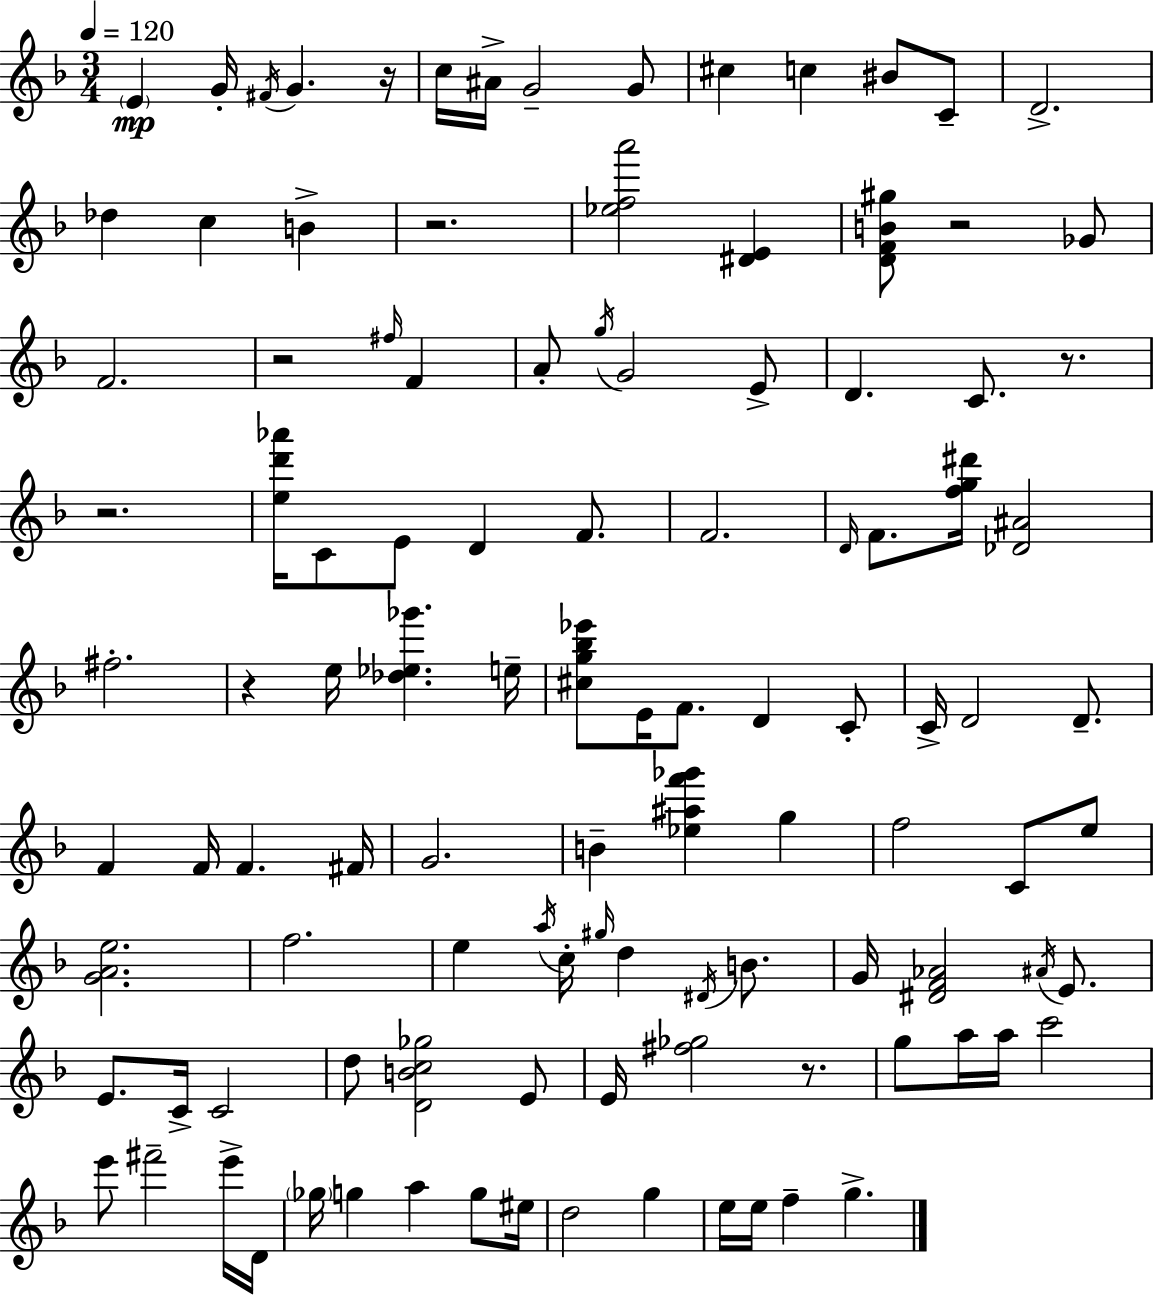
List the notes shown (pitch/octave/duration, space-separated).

E4/q G4/s {F#4/s} G4/q. R/s C5/s A#4/s G4/h G4/e C#5/q C5/q B#4/e C4/e D4/h. Db5/q C5/q B4/q R/h. [Eb5,F5,A6]/h [D#4,E4]/q [D4,F4,B4,G#5]/e R/h Gb4/e F4/h. R/h {F#5/s} F4/q A4/e {G5/s} G4/h E4/e D4/q. C4/e. R/e. R/h. [E5,D6,Ab6]/s C4/e E4/e D4/q F4/e. F4/h. {D4/s} F4/e. [F5,G5,D#6]/s [Db4,A#4]/h F#5/h. R/q E5/s [Db5,Eb5,Gb6]/q. E5/s [C#5,G5,Bb5,Eb6]/e E4/s F4/e. D4/q C4/e C4/s D4/h D4/e. F4/q F4/s F4/q. F#4/s G4/h. B4/q [Eb5,A#5,F6,Gb6]/q G5/q F5/h C4/e E5/e [G4,A4,E5]/h. F5/h. E5/q {A5/s} C5/s {G#5/s} D5/q {D#4/s} B4/e. G4/s [D#4,F4,Ab4]/h {A#4/s} E4/e. E4/e. C4/s C4/h D5/e [D4,B4,C5,Gb5]/h E4/e E4/s [F#5,Gb5]/h R/e. G5/e A5/s A5/s C6/h E6/e F#6/h E6/s D4/s Gb5/s G5/q A5/q G5/e E#5/s D5/h G5/q E5/s E5/s F5/q G5/q.